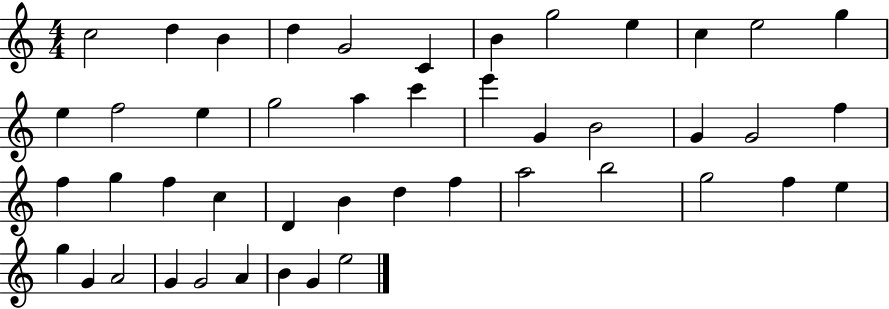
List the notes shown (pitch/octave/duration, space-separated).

C5/h D5/q B4/q D5/q G4/h C4/q B4/q G5/h E5/q C5/q E5/h G5/q E5/q F5/h E5/q G5/h A5/q C6/q E6/q G4/q B4/h G4/q G4/h F5/q F5/q G5/q F5/q C5/q D4/q B4/q D5/q F5/q A5/h B5/h G5/h F5/q E5/q G5/q G4/q A4/h G4/q G4/h A4/q B4/q G4/q E5/h